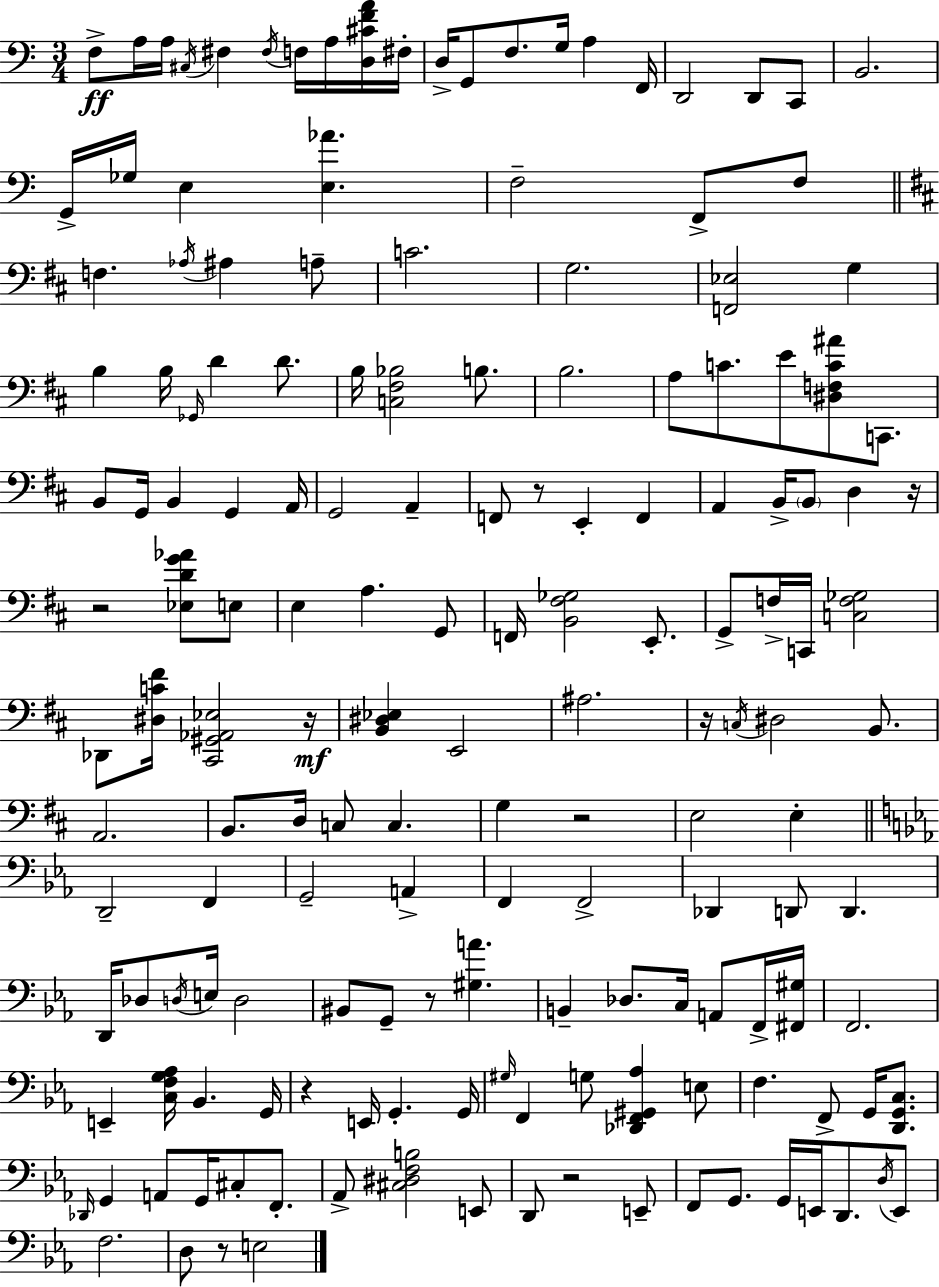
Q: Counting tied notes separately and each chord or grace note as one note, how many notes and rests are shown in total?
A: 163